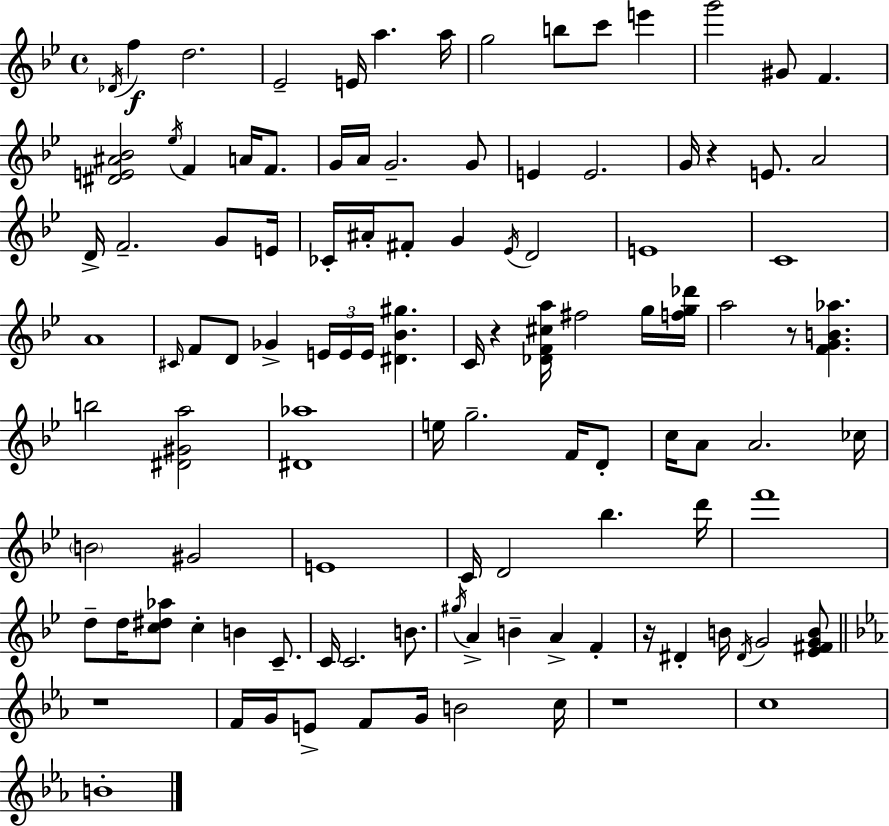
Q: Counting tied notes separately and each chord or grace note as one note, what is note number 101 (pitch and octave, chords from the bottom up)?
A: C5